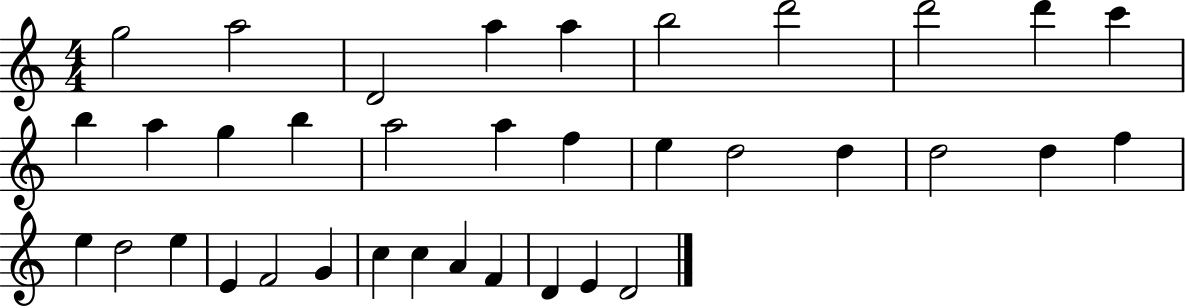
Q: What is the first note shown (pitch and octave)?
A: G5